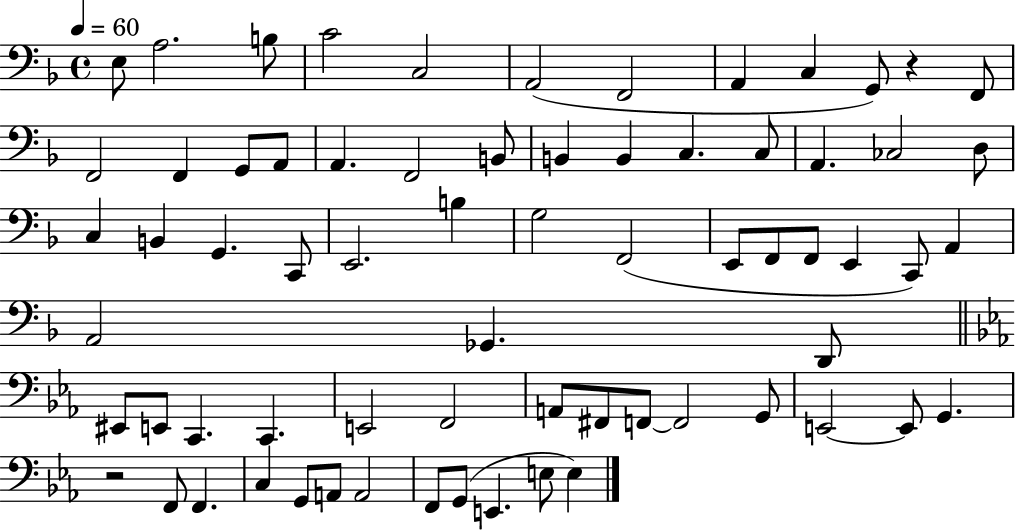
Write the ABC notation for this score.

X:1
T:
M:C
L:1/8
Q:1/4=60
K:F clef=bass
E, A,6 =B, | C4 C,4 | (A,,4 F,,4 | A,,2 C,2 G,,) z2 F,, |
F,,4 F,,2 G,, A,, | A,,3 F,,4 =B,, | =B,,2 =B,,2 C,3 C, | A,,3 _C,4 D, |
C,2 =B,,2 G,,3 C,, | E,,6 =B,2 | G,4 (F,,4 | E,, F,, F,, E,,2 C,,) A,,2 |
A,,4 _G,,3 D,, ||
K:Eb clef=bass
^E,, =E,, C,,3 C,,3 | =E,,4 F,,4 | =A,, ^F,, =F,,- =F,,4 G,, | =E,,4- =E,, G,,3 |
z4 F,, F,,3 | C,2 G,, =A,, =A,,4 | F,, (G,, =E,,3 =E, =E,2) |]